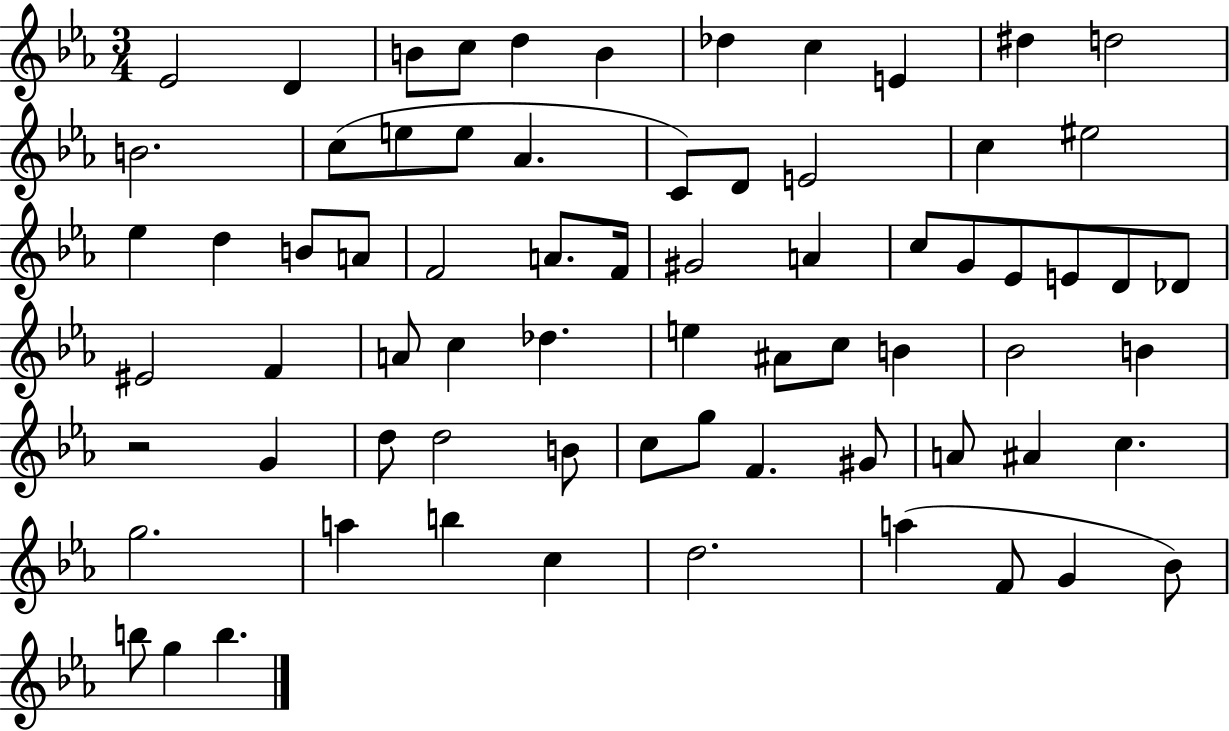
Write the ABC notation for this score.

X:1
T:
M:3/4
L:1/8
K:Eb
E4 D2 | =B c d2 =B2 | _d2 c2 =E2 | ^d2 =d4 |
=B6 | (c =e =e A3 | C) D =E4 | c2 ^e4 |
e2 d2 =B =A | F4 =A3/2 F/2 | ^G4 =A2 | c G E =E D _D |
^E4 F2 | =A c2 _d3 | =e2 ^A c =B2 | B4 =B2 |
z4 G2 | d d4 =B | c g F3 ^G | =A ^A2 c3 |
g6 | =a2 =b2 c2 | d6 | (=a2 F G2 B) |
=b g2 =b3 |]